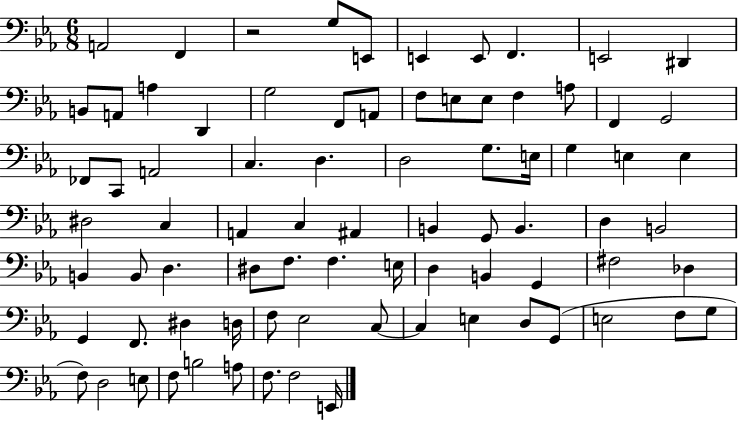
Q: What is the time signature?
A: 6/8